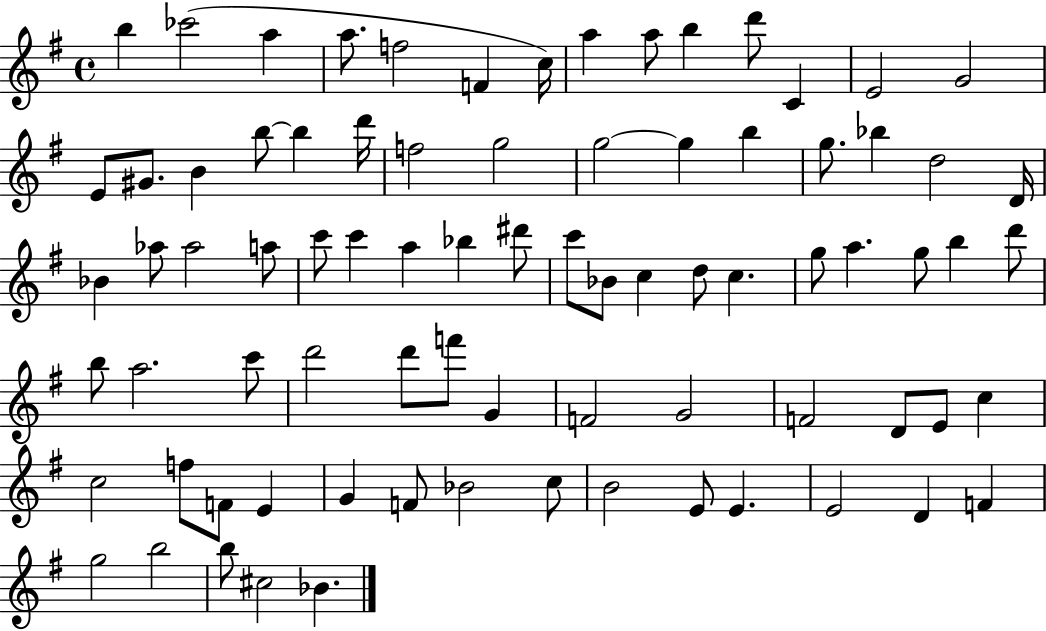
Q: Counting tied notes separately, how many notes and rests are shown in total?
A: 80